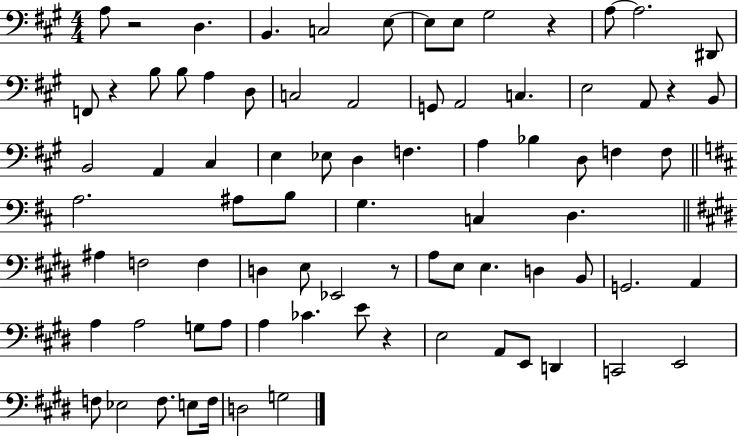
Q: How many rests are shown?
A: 6